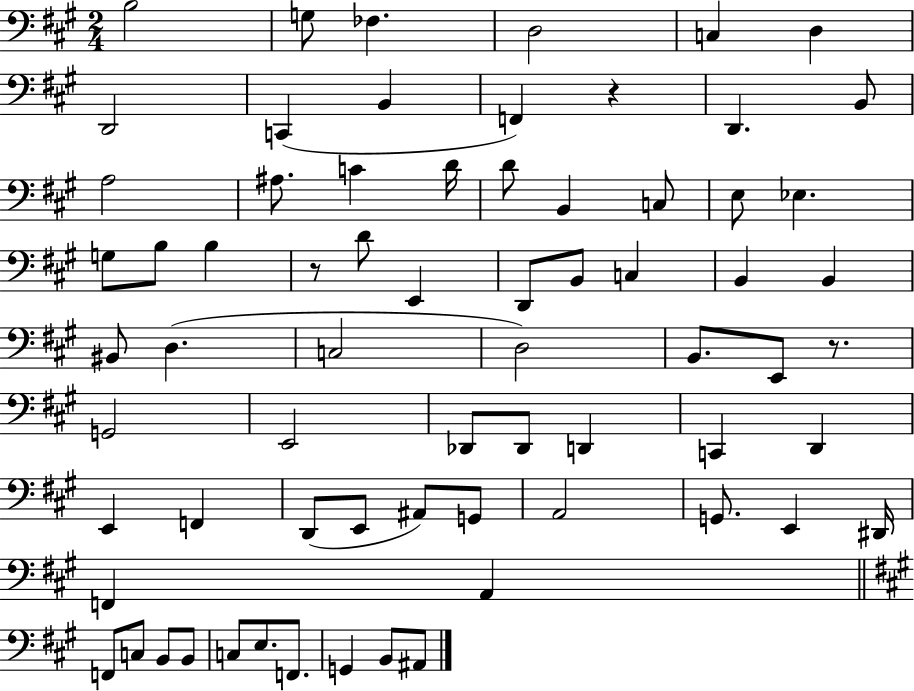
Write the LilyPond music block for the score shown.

{
  \clef bass
  \numericTimeSignature
  \time 2/4
  \key a \major
  b2 | g8 fes4. | d2 | c4 d4 | \break d,2 | c,4( b,4 | f,4) r4 | d,4. b,8 | \break a2 | ais8. c'4 d'16 | d'8 b,4 c8 | e8 ees4. | \break g8 b8 b4 | r8 d'8 e,4 | d,8 b,8 c4 | b,4 b,4 | \break bis,8 d4.( | c2 | d2) | b,8. e,8 r8. | \break g,2 | e,2 | des,8 des,8 d,4 | c,4 d,4 | \break e,4 f,4 | d,8( e,8 ais,8) g,8 | a,2 | g,8. e,4 dis,16 | \break f,4 a,4 | \bar "||" \break \key a \major f,8 c8 b,8 b,8 | c8 e8. f,8. | g,4 b,8 ais,8 | \bar "|."
}